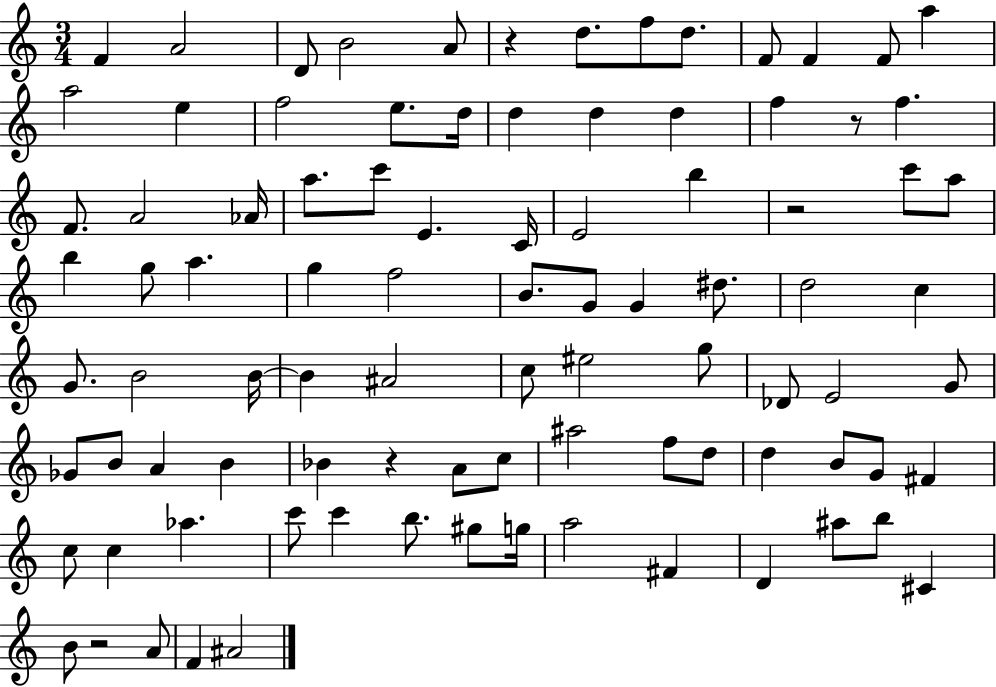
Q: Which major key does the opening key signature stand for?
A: C major